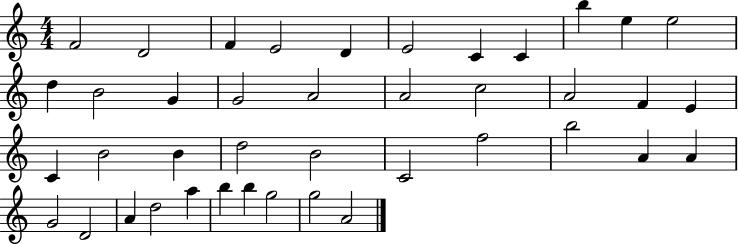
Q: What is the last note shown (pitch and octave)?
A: A4